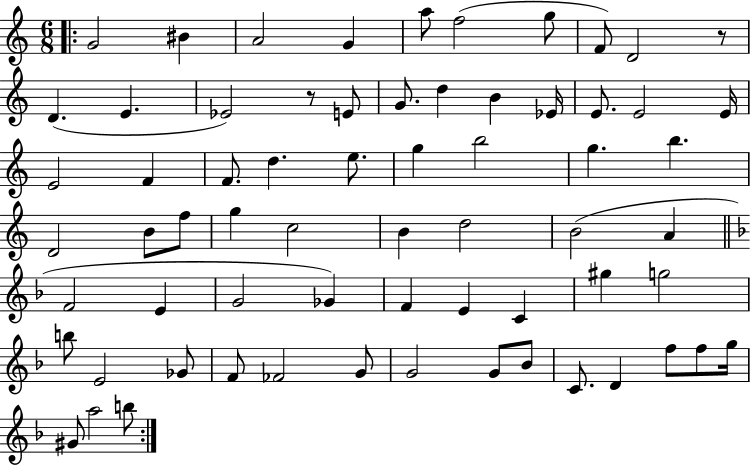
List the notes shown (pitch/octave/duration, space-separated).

G4/h B#4/q A4/h G4/q A5/e F5/h G5/e F4/e D4/h R/e D4/q. E4/q. Eb4/h R/e E4/e G4/e. D5/q B4/q Eb4/s E4/e. E4/h E4/s E4/h F4/q F4/e. D5/q. E5/e. G5/q B5/h G5/q. B5/q. D4/h B4/e F5/e G5/q C5/h B4/q D5/h B4/h A4/q F4/h E4/q G4/h Gb4/q F4/q E4/q C4/q G#5/q G5/h B5/e E4/h Gb4/e F4/e Fb4/h G4/e G4/h G4/e Bb4/e C4/e. D4/q F5/e F5/e G5/s G#4/e A5/h B5/e